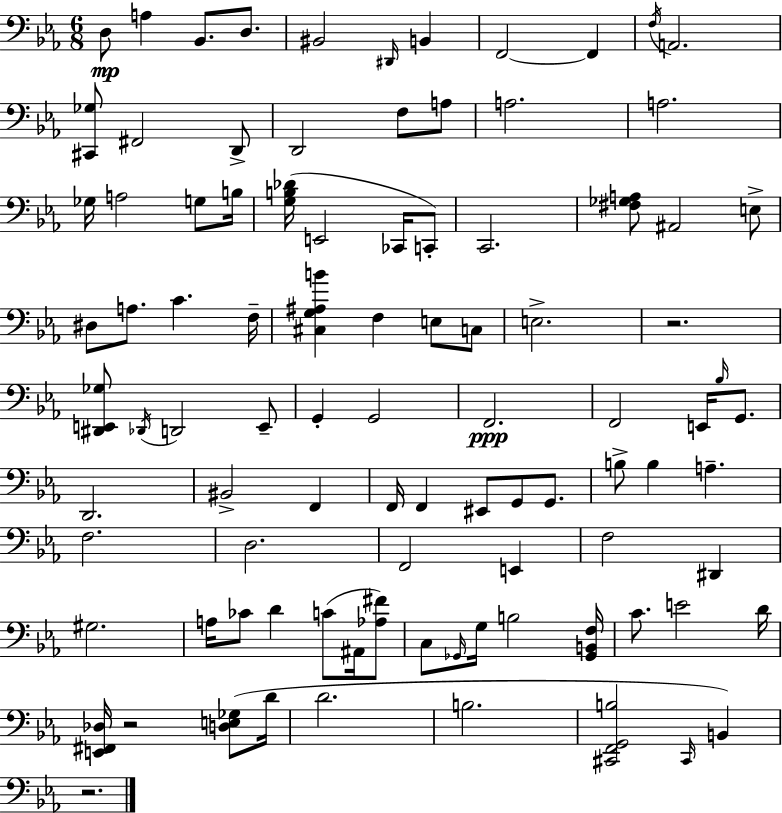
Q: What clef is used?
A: bass